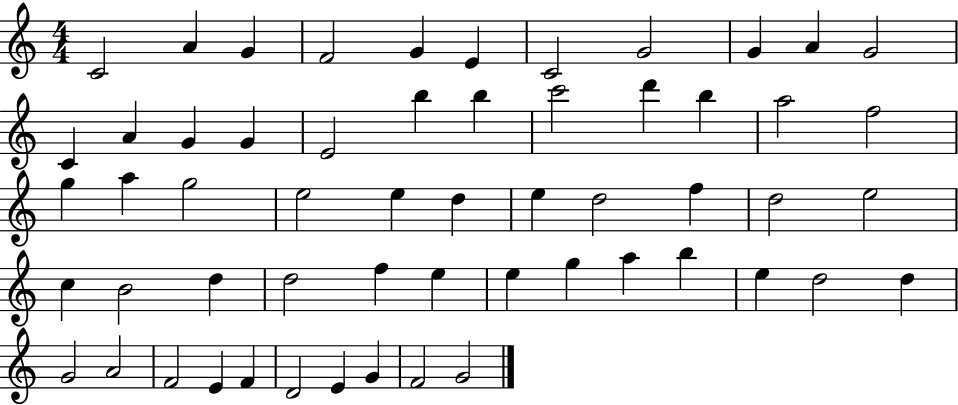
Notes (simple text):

C4/h A4/q G4/q F4/h G4/q E4/q C4/h G4/h G4/q A4/q G4/h C4/q A4/q G4/q G4/q E4/h B5/q B5/q C6/h D6/q B5/q A5/h F5/h G5/q A5/q G5/h E5/h E5/q D5/q E5/q D5/h F5/q D5/h E5/h C5/q B4/h D5/q D5/h F5/q E5/q E5/q G5/q A5/q B5/q E5/q D5/h D5/q G4/h A4/h F4/h E4/q F4/q D4/h E4/q G4/q F4/h G4/h